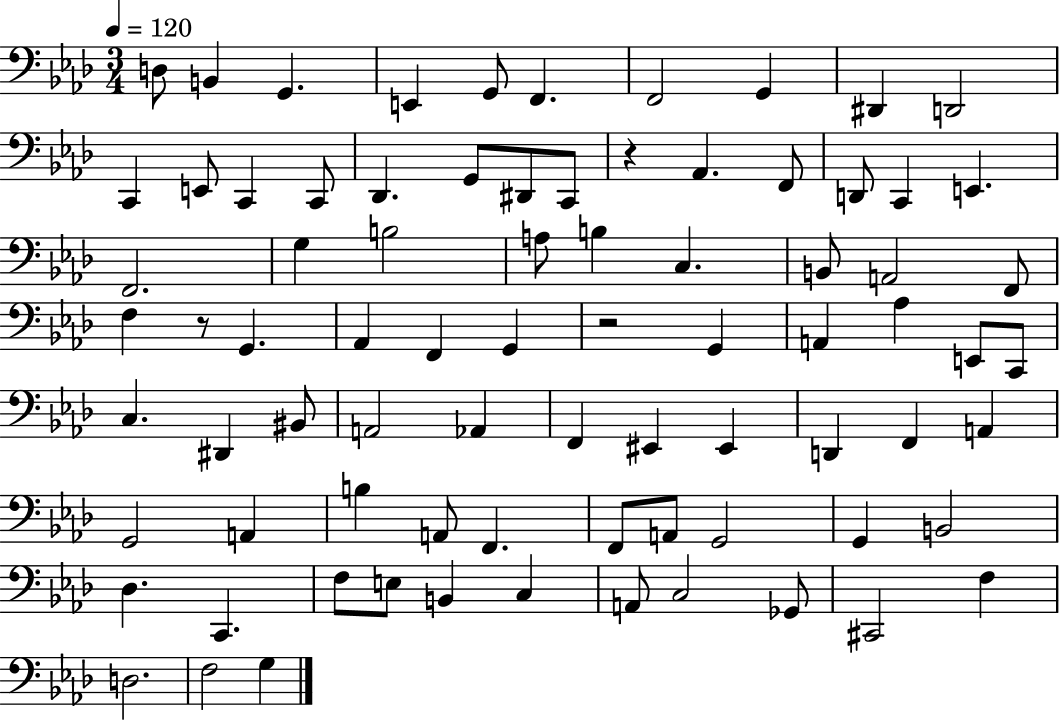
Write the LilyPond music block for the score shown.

{
  \clef bass
  \numericTimeSignature
  \time 3/4
  \key aes \major
  \tempo 4 = 120
  d8 b,4 g,4. | e,4 g,8 f,4. | f,2 g,4 | dis,4 d,2 | \break c,4 e,8 c,4 c,8 | des,4. g,8 dis,8 c,8 | r4 aes,4. f,8 | d,8 c,4 e,4. | \break f,2. | g4 b2 | a8 b4 c4. | b,8 a,2 f,8 | \break f4 r8 g,4. | aes,4 f,4 g,4 | r2 g,4 | a,4 aes4 e,8 c,8 | \break c4. dis,4 bis,8 | a,2 aes,4 | f,4 eis,4 eis,4 | d,4 f,4 a,4 | \break g,2 a,4 | b4 a,8 f,4. | f,8 a,8 g,2 | g,4 b,2 | \break des4. c,4. | f8 e8 b,4 c4 | a,8 c2 ges,8 | cis,2 f4 | \break d2. | f2 g4 | \bar "|."
}